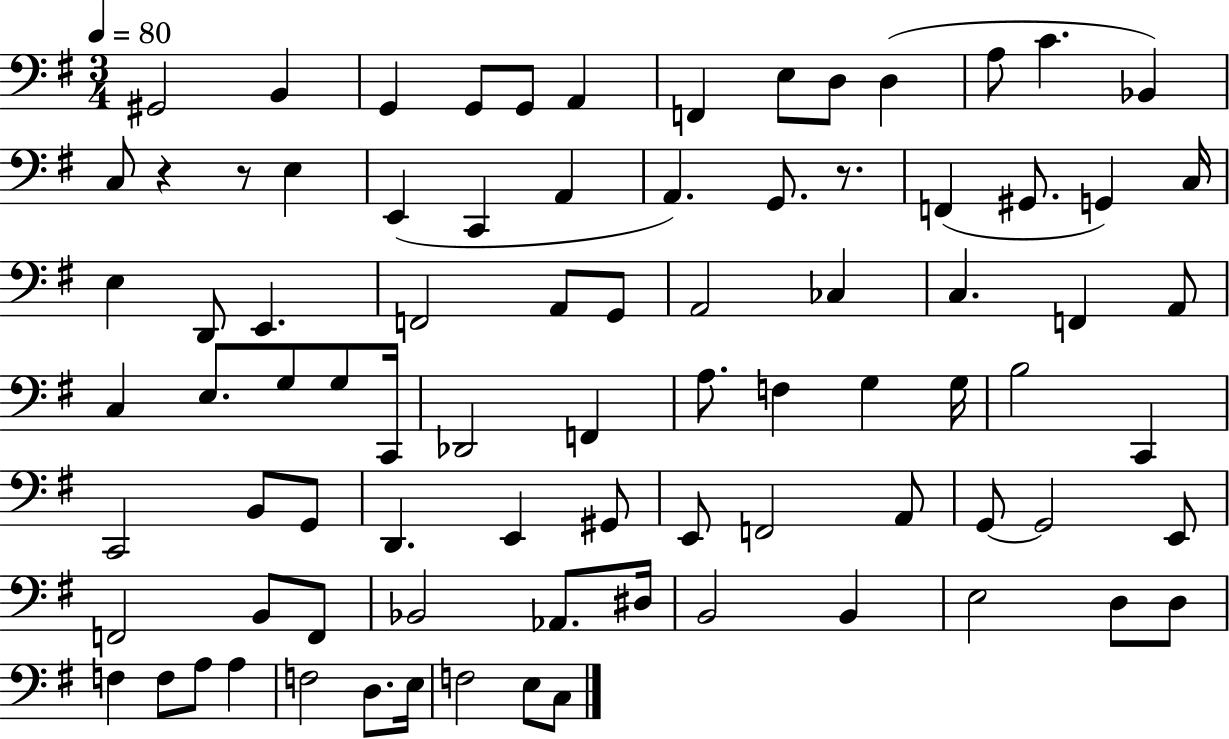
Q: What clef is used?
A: bass